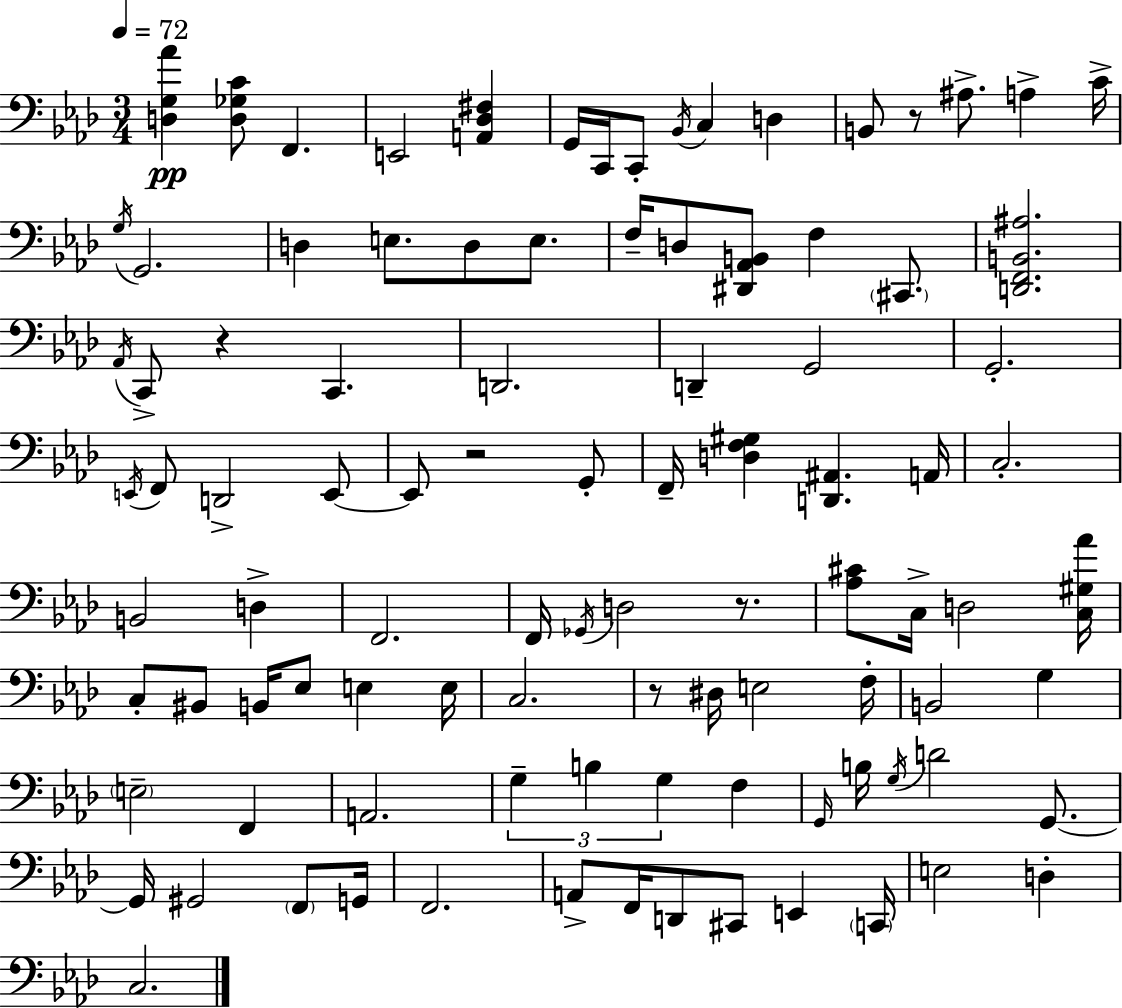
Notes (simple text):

[D3,G3,Ab4]/q [D3,Gb3,C4]/e F2/q. E2/h [A2,Db3,F#3]/q G2/s C2/s C2/e {Bb2/s} C3/q D3/q B2/e R/e A#3/e. A3/q C4/s {G3/s} G2/h. D3/q E3/e. D3/e E3/e. F3/s D3/e [D#2,Ab2,B2]/e F3/q C#2/e. [D2,F2,B2,A#3]/h. {Ab2/s} C2/e R/q C2/q. D2/h. D2/q G2/h G2/h. {E2/s} F2/e D2/h E2/e E2/e R/h G2/e F2/s [D3,F3,G#3]/q [D2,A#2]/q. A2/s C3/h. B2/h D3/q F2/h. F2/s {Gb2/s} D3/h R/e. [Ab3,C#4]/e C3/s D3/h [C3,G#3,Ab4]/s C3/e B#2/e B2/s Eb3/e E3/q E3/s C3/h. R/e D#3/s E3/h F3/s B2/h G3/q E3/h F2/q A2/h. 3(G3/q B3/q G3/q) F3/q {G2/s} B3/s {G3/s} D4/h G2/e. G2/s G#2/h F2/e G2/s F2/h. A2/e F2/s D2/e C#2/e E2/q C2/s E3/h D3/q C3/h.